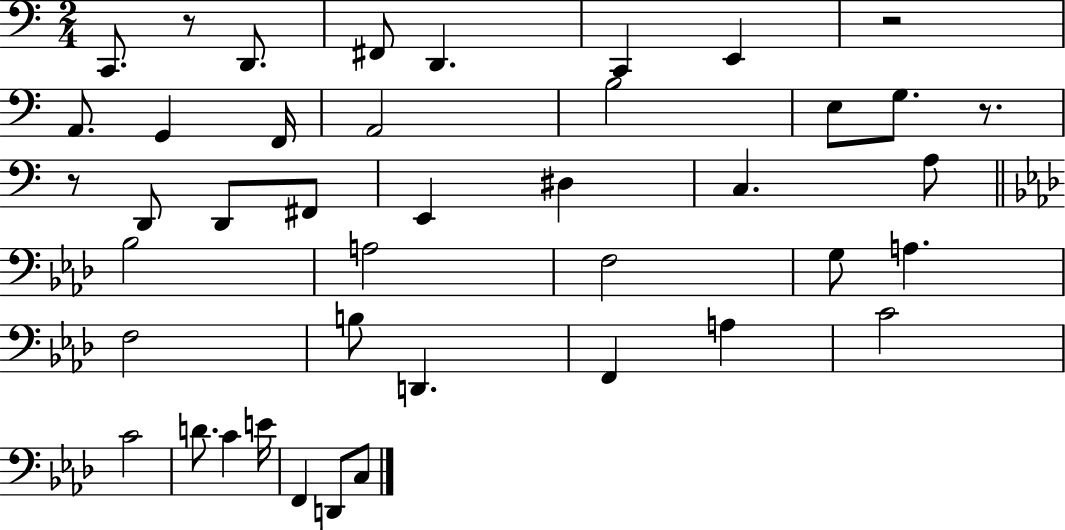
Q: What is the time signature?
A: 2/4